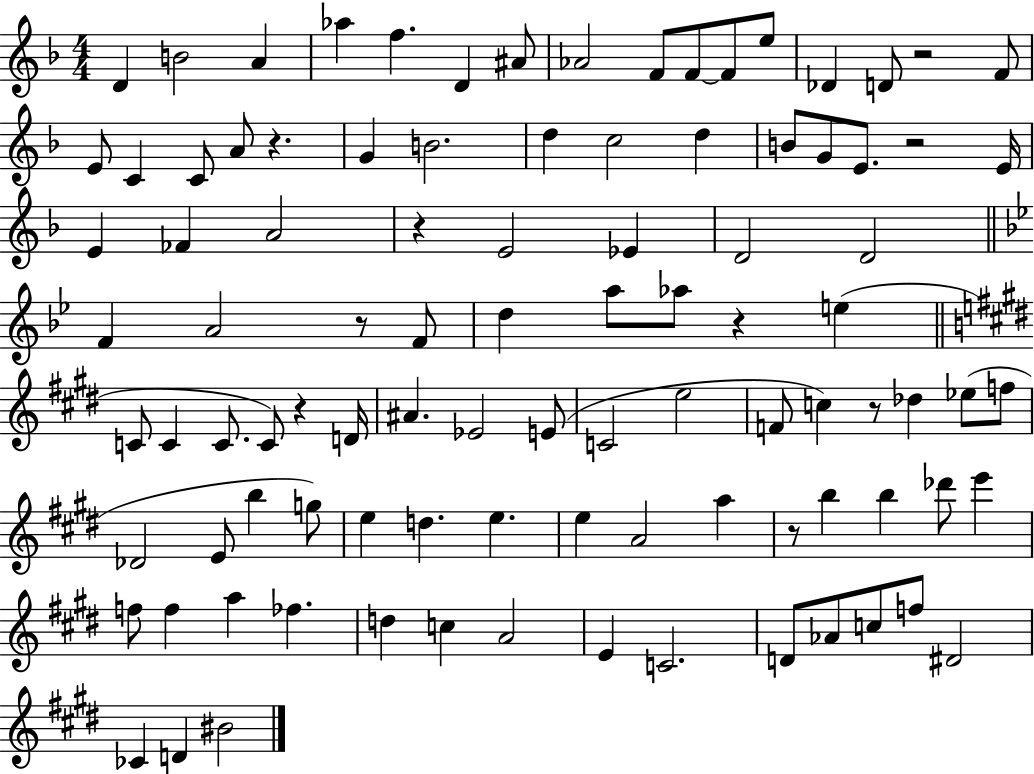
D4/q B4/h A4/q Ab5/q F5/q. D4/q A#4/e Ab4/h F4/e F4/e F4/e E5/e Db4/q D4/e R/h F4/e E4/e C4/q C4/e A4/e R/q. G4/q B4/h. D5/q C5/h D5/q B4/e G4/e E4/e. R/h E4/s E4/q Fb4/q A4/h R/q E4/h Eb4/q D4/h D4/h F4/q A4/h R/e F4/e D5/q A5/e Ab5/e R/q E5/q C4/e C4/q C4/e. C4/e R/q D4/s A#4/q. Eb4/h E4/e C4/h E5/h F4/e C5/q R/e Db5/q Eb5/e F5/e Db4/h E4/e B5/q G5/e E5/q D5/q. E5/q. E5/q A4/h A5/q R/e B5/q B5/q Db6/e E6/q F5/e F5/q A5/q Fb5/q. D5/q C5/q A4/h E4/q C4/h. D4/e Ab4/e C5/e F5/e D#4/h Cb4/q D4/q B#4/h